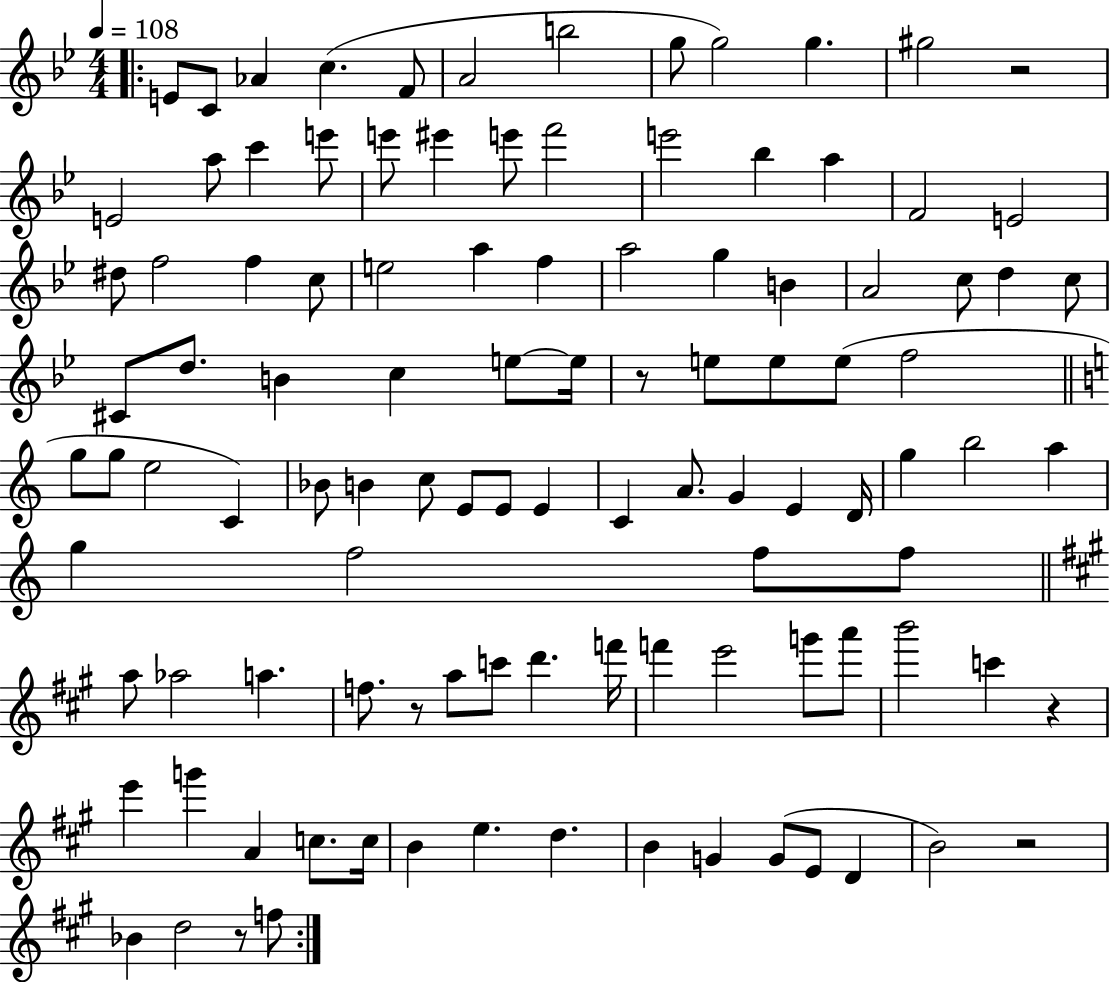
X:1
T:
M:4/4
L:1/8
Q:1/4=108
K:Bb
|: =E C _A2 (c3 F | A4 =b4 | g g4) g3 | ^g4 z4 |
=E4 a c'2 =e' | =e' ^e'2 =e' f'4 | =e'4 b2 a2 | F4 =E4 |
^d f4 f2 c | =e4 a2 f2 | a4 g2 =B2 | A4 c d2 c |
^C d3/2 =B2 =c2 =e- =e/2 | z =e =e (=e f4 ||
K:C
g g e4 C2) | _B =B2 c E E E2 | C2 A3/2 G2 E2 D/2 | g2 b4 a2 |
g2 f4 f f ||
K:A
a _a4 =a3 | =f3/2 z a =c' d'3 =f'/2 | =f'2 e'4 =g' a' | b'4 =c'2 z2 |
e'2 =g'2 A2 =c3/2 =c/2 | B2 e3 d3 | B2 =G2 (=G E D2 | B4) z4 |
_B2 d4 z =f :|